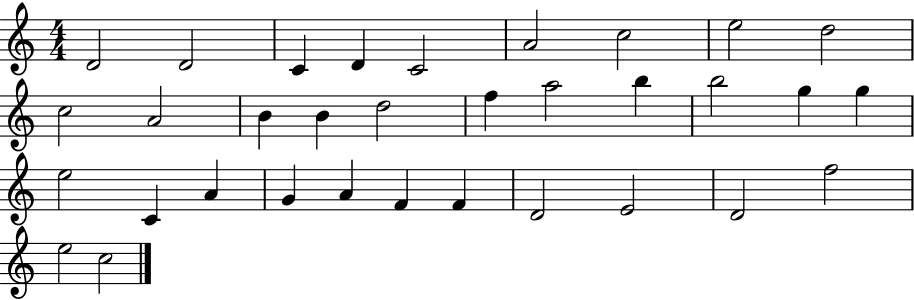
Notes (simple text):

D4/h D4/h C4/q D4/q C4/h A4/h C5/h E5/h D5/h C5/h A4/h B4/q B4/q D5/h F5/q A5/h B5/q B5/h G5/q G5/q E5/h C4/q A4/q G4/q A4/q F4/q F4/q D4/h E4/h D4/h F5/h E5/h C5/h